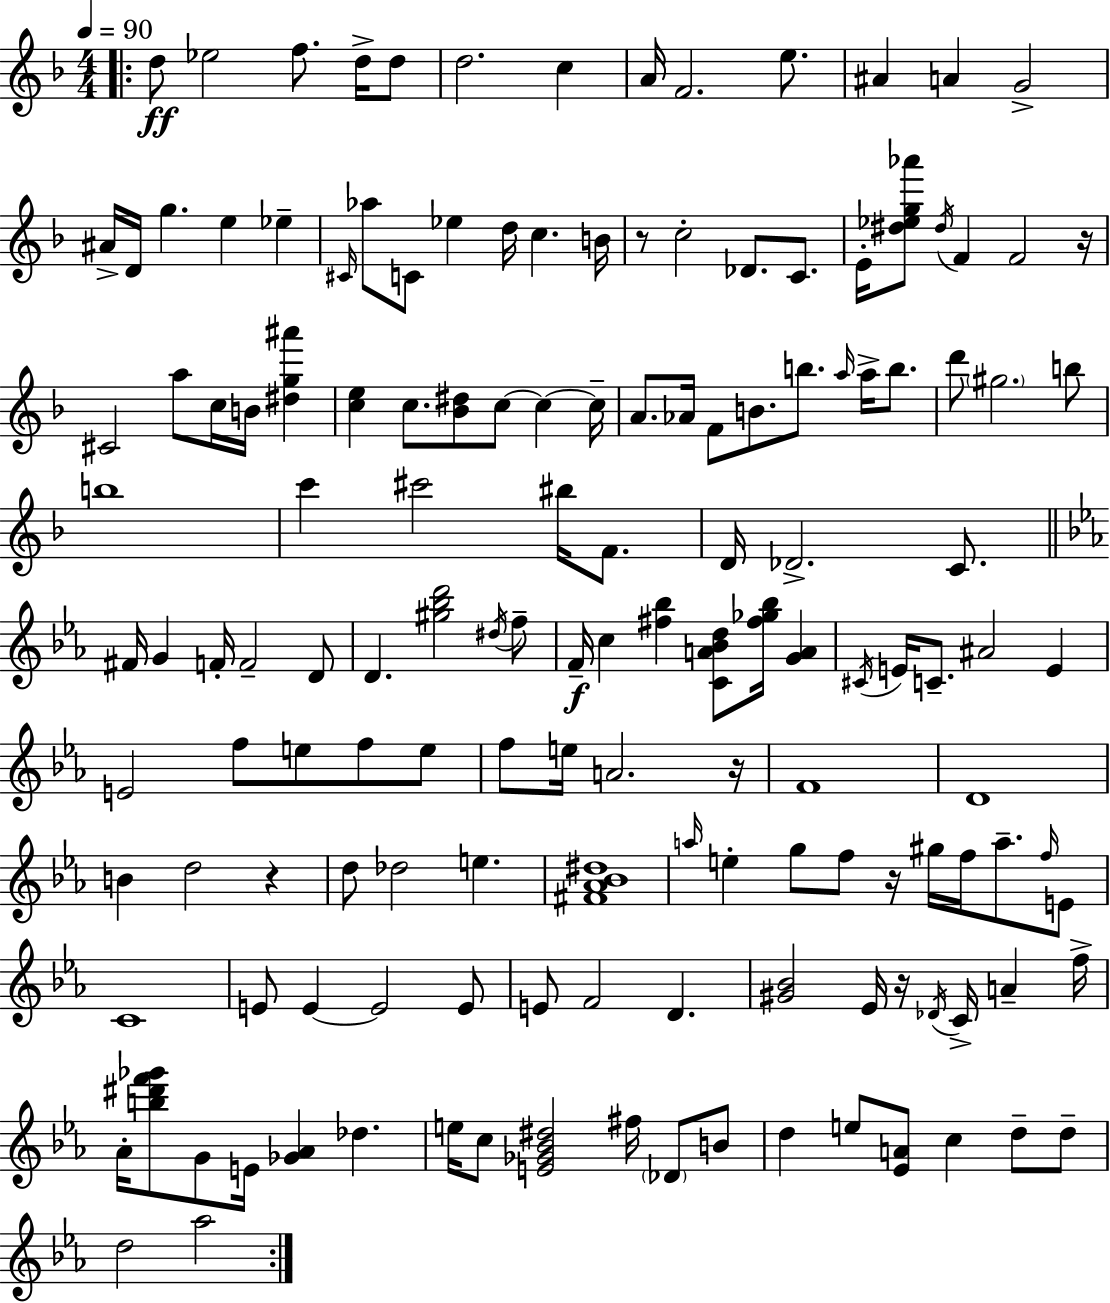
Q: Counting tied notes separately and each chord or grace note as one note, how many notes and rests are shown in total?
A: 148